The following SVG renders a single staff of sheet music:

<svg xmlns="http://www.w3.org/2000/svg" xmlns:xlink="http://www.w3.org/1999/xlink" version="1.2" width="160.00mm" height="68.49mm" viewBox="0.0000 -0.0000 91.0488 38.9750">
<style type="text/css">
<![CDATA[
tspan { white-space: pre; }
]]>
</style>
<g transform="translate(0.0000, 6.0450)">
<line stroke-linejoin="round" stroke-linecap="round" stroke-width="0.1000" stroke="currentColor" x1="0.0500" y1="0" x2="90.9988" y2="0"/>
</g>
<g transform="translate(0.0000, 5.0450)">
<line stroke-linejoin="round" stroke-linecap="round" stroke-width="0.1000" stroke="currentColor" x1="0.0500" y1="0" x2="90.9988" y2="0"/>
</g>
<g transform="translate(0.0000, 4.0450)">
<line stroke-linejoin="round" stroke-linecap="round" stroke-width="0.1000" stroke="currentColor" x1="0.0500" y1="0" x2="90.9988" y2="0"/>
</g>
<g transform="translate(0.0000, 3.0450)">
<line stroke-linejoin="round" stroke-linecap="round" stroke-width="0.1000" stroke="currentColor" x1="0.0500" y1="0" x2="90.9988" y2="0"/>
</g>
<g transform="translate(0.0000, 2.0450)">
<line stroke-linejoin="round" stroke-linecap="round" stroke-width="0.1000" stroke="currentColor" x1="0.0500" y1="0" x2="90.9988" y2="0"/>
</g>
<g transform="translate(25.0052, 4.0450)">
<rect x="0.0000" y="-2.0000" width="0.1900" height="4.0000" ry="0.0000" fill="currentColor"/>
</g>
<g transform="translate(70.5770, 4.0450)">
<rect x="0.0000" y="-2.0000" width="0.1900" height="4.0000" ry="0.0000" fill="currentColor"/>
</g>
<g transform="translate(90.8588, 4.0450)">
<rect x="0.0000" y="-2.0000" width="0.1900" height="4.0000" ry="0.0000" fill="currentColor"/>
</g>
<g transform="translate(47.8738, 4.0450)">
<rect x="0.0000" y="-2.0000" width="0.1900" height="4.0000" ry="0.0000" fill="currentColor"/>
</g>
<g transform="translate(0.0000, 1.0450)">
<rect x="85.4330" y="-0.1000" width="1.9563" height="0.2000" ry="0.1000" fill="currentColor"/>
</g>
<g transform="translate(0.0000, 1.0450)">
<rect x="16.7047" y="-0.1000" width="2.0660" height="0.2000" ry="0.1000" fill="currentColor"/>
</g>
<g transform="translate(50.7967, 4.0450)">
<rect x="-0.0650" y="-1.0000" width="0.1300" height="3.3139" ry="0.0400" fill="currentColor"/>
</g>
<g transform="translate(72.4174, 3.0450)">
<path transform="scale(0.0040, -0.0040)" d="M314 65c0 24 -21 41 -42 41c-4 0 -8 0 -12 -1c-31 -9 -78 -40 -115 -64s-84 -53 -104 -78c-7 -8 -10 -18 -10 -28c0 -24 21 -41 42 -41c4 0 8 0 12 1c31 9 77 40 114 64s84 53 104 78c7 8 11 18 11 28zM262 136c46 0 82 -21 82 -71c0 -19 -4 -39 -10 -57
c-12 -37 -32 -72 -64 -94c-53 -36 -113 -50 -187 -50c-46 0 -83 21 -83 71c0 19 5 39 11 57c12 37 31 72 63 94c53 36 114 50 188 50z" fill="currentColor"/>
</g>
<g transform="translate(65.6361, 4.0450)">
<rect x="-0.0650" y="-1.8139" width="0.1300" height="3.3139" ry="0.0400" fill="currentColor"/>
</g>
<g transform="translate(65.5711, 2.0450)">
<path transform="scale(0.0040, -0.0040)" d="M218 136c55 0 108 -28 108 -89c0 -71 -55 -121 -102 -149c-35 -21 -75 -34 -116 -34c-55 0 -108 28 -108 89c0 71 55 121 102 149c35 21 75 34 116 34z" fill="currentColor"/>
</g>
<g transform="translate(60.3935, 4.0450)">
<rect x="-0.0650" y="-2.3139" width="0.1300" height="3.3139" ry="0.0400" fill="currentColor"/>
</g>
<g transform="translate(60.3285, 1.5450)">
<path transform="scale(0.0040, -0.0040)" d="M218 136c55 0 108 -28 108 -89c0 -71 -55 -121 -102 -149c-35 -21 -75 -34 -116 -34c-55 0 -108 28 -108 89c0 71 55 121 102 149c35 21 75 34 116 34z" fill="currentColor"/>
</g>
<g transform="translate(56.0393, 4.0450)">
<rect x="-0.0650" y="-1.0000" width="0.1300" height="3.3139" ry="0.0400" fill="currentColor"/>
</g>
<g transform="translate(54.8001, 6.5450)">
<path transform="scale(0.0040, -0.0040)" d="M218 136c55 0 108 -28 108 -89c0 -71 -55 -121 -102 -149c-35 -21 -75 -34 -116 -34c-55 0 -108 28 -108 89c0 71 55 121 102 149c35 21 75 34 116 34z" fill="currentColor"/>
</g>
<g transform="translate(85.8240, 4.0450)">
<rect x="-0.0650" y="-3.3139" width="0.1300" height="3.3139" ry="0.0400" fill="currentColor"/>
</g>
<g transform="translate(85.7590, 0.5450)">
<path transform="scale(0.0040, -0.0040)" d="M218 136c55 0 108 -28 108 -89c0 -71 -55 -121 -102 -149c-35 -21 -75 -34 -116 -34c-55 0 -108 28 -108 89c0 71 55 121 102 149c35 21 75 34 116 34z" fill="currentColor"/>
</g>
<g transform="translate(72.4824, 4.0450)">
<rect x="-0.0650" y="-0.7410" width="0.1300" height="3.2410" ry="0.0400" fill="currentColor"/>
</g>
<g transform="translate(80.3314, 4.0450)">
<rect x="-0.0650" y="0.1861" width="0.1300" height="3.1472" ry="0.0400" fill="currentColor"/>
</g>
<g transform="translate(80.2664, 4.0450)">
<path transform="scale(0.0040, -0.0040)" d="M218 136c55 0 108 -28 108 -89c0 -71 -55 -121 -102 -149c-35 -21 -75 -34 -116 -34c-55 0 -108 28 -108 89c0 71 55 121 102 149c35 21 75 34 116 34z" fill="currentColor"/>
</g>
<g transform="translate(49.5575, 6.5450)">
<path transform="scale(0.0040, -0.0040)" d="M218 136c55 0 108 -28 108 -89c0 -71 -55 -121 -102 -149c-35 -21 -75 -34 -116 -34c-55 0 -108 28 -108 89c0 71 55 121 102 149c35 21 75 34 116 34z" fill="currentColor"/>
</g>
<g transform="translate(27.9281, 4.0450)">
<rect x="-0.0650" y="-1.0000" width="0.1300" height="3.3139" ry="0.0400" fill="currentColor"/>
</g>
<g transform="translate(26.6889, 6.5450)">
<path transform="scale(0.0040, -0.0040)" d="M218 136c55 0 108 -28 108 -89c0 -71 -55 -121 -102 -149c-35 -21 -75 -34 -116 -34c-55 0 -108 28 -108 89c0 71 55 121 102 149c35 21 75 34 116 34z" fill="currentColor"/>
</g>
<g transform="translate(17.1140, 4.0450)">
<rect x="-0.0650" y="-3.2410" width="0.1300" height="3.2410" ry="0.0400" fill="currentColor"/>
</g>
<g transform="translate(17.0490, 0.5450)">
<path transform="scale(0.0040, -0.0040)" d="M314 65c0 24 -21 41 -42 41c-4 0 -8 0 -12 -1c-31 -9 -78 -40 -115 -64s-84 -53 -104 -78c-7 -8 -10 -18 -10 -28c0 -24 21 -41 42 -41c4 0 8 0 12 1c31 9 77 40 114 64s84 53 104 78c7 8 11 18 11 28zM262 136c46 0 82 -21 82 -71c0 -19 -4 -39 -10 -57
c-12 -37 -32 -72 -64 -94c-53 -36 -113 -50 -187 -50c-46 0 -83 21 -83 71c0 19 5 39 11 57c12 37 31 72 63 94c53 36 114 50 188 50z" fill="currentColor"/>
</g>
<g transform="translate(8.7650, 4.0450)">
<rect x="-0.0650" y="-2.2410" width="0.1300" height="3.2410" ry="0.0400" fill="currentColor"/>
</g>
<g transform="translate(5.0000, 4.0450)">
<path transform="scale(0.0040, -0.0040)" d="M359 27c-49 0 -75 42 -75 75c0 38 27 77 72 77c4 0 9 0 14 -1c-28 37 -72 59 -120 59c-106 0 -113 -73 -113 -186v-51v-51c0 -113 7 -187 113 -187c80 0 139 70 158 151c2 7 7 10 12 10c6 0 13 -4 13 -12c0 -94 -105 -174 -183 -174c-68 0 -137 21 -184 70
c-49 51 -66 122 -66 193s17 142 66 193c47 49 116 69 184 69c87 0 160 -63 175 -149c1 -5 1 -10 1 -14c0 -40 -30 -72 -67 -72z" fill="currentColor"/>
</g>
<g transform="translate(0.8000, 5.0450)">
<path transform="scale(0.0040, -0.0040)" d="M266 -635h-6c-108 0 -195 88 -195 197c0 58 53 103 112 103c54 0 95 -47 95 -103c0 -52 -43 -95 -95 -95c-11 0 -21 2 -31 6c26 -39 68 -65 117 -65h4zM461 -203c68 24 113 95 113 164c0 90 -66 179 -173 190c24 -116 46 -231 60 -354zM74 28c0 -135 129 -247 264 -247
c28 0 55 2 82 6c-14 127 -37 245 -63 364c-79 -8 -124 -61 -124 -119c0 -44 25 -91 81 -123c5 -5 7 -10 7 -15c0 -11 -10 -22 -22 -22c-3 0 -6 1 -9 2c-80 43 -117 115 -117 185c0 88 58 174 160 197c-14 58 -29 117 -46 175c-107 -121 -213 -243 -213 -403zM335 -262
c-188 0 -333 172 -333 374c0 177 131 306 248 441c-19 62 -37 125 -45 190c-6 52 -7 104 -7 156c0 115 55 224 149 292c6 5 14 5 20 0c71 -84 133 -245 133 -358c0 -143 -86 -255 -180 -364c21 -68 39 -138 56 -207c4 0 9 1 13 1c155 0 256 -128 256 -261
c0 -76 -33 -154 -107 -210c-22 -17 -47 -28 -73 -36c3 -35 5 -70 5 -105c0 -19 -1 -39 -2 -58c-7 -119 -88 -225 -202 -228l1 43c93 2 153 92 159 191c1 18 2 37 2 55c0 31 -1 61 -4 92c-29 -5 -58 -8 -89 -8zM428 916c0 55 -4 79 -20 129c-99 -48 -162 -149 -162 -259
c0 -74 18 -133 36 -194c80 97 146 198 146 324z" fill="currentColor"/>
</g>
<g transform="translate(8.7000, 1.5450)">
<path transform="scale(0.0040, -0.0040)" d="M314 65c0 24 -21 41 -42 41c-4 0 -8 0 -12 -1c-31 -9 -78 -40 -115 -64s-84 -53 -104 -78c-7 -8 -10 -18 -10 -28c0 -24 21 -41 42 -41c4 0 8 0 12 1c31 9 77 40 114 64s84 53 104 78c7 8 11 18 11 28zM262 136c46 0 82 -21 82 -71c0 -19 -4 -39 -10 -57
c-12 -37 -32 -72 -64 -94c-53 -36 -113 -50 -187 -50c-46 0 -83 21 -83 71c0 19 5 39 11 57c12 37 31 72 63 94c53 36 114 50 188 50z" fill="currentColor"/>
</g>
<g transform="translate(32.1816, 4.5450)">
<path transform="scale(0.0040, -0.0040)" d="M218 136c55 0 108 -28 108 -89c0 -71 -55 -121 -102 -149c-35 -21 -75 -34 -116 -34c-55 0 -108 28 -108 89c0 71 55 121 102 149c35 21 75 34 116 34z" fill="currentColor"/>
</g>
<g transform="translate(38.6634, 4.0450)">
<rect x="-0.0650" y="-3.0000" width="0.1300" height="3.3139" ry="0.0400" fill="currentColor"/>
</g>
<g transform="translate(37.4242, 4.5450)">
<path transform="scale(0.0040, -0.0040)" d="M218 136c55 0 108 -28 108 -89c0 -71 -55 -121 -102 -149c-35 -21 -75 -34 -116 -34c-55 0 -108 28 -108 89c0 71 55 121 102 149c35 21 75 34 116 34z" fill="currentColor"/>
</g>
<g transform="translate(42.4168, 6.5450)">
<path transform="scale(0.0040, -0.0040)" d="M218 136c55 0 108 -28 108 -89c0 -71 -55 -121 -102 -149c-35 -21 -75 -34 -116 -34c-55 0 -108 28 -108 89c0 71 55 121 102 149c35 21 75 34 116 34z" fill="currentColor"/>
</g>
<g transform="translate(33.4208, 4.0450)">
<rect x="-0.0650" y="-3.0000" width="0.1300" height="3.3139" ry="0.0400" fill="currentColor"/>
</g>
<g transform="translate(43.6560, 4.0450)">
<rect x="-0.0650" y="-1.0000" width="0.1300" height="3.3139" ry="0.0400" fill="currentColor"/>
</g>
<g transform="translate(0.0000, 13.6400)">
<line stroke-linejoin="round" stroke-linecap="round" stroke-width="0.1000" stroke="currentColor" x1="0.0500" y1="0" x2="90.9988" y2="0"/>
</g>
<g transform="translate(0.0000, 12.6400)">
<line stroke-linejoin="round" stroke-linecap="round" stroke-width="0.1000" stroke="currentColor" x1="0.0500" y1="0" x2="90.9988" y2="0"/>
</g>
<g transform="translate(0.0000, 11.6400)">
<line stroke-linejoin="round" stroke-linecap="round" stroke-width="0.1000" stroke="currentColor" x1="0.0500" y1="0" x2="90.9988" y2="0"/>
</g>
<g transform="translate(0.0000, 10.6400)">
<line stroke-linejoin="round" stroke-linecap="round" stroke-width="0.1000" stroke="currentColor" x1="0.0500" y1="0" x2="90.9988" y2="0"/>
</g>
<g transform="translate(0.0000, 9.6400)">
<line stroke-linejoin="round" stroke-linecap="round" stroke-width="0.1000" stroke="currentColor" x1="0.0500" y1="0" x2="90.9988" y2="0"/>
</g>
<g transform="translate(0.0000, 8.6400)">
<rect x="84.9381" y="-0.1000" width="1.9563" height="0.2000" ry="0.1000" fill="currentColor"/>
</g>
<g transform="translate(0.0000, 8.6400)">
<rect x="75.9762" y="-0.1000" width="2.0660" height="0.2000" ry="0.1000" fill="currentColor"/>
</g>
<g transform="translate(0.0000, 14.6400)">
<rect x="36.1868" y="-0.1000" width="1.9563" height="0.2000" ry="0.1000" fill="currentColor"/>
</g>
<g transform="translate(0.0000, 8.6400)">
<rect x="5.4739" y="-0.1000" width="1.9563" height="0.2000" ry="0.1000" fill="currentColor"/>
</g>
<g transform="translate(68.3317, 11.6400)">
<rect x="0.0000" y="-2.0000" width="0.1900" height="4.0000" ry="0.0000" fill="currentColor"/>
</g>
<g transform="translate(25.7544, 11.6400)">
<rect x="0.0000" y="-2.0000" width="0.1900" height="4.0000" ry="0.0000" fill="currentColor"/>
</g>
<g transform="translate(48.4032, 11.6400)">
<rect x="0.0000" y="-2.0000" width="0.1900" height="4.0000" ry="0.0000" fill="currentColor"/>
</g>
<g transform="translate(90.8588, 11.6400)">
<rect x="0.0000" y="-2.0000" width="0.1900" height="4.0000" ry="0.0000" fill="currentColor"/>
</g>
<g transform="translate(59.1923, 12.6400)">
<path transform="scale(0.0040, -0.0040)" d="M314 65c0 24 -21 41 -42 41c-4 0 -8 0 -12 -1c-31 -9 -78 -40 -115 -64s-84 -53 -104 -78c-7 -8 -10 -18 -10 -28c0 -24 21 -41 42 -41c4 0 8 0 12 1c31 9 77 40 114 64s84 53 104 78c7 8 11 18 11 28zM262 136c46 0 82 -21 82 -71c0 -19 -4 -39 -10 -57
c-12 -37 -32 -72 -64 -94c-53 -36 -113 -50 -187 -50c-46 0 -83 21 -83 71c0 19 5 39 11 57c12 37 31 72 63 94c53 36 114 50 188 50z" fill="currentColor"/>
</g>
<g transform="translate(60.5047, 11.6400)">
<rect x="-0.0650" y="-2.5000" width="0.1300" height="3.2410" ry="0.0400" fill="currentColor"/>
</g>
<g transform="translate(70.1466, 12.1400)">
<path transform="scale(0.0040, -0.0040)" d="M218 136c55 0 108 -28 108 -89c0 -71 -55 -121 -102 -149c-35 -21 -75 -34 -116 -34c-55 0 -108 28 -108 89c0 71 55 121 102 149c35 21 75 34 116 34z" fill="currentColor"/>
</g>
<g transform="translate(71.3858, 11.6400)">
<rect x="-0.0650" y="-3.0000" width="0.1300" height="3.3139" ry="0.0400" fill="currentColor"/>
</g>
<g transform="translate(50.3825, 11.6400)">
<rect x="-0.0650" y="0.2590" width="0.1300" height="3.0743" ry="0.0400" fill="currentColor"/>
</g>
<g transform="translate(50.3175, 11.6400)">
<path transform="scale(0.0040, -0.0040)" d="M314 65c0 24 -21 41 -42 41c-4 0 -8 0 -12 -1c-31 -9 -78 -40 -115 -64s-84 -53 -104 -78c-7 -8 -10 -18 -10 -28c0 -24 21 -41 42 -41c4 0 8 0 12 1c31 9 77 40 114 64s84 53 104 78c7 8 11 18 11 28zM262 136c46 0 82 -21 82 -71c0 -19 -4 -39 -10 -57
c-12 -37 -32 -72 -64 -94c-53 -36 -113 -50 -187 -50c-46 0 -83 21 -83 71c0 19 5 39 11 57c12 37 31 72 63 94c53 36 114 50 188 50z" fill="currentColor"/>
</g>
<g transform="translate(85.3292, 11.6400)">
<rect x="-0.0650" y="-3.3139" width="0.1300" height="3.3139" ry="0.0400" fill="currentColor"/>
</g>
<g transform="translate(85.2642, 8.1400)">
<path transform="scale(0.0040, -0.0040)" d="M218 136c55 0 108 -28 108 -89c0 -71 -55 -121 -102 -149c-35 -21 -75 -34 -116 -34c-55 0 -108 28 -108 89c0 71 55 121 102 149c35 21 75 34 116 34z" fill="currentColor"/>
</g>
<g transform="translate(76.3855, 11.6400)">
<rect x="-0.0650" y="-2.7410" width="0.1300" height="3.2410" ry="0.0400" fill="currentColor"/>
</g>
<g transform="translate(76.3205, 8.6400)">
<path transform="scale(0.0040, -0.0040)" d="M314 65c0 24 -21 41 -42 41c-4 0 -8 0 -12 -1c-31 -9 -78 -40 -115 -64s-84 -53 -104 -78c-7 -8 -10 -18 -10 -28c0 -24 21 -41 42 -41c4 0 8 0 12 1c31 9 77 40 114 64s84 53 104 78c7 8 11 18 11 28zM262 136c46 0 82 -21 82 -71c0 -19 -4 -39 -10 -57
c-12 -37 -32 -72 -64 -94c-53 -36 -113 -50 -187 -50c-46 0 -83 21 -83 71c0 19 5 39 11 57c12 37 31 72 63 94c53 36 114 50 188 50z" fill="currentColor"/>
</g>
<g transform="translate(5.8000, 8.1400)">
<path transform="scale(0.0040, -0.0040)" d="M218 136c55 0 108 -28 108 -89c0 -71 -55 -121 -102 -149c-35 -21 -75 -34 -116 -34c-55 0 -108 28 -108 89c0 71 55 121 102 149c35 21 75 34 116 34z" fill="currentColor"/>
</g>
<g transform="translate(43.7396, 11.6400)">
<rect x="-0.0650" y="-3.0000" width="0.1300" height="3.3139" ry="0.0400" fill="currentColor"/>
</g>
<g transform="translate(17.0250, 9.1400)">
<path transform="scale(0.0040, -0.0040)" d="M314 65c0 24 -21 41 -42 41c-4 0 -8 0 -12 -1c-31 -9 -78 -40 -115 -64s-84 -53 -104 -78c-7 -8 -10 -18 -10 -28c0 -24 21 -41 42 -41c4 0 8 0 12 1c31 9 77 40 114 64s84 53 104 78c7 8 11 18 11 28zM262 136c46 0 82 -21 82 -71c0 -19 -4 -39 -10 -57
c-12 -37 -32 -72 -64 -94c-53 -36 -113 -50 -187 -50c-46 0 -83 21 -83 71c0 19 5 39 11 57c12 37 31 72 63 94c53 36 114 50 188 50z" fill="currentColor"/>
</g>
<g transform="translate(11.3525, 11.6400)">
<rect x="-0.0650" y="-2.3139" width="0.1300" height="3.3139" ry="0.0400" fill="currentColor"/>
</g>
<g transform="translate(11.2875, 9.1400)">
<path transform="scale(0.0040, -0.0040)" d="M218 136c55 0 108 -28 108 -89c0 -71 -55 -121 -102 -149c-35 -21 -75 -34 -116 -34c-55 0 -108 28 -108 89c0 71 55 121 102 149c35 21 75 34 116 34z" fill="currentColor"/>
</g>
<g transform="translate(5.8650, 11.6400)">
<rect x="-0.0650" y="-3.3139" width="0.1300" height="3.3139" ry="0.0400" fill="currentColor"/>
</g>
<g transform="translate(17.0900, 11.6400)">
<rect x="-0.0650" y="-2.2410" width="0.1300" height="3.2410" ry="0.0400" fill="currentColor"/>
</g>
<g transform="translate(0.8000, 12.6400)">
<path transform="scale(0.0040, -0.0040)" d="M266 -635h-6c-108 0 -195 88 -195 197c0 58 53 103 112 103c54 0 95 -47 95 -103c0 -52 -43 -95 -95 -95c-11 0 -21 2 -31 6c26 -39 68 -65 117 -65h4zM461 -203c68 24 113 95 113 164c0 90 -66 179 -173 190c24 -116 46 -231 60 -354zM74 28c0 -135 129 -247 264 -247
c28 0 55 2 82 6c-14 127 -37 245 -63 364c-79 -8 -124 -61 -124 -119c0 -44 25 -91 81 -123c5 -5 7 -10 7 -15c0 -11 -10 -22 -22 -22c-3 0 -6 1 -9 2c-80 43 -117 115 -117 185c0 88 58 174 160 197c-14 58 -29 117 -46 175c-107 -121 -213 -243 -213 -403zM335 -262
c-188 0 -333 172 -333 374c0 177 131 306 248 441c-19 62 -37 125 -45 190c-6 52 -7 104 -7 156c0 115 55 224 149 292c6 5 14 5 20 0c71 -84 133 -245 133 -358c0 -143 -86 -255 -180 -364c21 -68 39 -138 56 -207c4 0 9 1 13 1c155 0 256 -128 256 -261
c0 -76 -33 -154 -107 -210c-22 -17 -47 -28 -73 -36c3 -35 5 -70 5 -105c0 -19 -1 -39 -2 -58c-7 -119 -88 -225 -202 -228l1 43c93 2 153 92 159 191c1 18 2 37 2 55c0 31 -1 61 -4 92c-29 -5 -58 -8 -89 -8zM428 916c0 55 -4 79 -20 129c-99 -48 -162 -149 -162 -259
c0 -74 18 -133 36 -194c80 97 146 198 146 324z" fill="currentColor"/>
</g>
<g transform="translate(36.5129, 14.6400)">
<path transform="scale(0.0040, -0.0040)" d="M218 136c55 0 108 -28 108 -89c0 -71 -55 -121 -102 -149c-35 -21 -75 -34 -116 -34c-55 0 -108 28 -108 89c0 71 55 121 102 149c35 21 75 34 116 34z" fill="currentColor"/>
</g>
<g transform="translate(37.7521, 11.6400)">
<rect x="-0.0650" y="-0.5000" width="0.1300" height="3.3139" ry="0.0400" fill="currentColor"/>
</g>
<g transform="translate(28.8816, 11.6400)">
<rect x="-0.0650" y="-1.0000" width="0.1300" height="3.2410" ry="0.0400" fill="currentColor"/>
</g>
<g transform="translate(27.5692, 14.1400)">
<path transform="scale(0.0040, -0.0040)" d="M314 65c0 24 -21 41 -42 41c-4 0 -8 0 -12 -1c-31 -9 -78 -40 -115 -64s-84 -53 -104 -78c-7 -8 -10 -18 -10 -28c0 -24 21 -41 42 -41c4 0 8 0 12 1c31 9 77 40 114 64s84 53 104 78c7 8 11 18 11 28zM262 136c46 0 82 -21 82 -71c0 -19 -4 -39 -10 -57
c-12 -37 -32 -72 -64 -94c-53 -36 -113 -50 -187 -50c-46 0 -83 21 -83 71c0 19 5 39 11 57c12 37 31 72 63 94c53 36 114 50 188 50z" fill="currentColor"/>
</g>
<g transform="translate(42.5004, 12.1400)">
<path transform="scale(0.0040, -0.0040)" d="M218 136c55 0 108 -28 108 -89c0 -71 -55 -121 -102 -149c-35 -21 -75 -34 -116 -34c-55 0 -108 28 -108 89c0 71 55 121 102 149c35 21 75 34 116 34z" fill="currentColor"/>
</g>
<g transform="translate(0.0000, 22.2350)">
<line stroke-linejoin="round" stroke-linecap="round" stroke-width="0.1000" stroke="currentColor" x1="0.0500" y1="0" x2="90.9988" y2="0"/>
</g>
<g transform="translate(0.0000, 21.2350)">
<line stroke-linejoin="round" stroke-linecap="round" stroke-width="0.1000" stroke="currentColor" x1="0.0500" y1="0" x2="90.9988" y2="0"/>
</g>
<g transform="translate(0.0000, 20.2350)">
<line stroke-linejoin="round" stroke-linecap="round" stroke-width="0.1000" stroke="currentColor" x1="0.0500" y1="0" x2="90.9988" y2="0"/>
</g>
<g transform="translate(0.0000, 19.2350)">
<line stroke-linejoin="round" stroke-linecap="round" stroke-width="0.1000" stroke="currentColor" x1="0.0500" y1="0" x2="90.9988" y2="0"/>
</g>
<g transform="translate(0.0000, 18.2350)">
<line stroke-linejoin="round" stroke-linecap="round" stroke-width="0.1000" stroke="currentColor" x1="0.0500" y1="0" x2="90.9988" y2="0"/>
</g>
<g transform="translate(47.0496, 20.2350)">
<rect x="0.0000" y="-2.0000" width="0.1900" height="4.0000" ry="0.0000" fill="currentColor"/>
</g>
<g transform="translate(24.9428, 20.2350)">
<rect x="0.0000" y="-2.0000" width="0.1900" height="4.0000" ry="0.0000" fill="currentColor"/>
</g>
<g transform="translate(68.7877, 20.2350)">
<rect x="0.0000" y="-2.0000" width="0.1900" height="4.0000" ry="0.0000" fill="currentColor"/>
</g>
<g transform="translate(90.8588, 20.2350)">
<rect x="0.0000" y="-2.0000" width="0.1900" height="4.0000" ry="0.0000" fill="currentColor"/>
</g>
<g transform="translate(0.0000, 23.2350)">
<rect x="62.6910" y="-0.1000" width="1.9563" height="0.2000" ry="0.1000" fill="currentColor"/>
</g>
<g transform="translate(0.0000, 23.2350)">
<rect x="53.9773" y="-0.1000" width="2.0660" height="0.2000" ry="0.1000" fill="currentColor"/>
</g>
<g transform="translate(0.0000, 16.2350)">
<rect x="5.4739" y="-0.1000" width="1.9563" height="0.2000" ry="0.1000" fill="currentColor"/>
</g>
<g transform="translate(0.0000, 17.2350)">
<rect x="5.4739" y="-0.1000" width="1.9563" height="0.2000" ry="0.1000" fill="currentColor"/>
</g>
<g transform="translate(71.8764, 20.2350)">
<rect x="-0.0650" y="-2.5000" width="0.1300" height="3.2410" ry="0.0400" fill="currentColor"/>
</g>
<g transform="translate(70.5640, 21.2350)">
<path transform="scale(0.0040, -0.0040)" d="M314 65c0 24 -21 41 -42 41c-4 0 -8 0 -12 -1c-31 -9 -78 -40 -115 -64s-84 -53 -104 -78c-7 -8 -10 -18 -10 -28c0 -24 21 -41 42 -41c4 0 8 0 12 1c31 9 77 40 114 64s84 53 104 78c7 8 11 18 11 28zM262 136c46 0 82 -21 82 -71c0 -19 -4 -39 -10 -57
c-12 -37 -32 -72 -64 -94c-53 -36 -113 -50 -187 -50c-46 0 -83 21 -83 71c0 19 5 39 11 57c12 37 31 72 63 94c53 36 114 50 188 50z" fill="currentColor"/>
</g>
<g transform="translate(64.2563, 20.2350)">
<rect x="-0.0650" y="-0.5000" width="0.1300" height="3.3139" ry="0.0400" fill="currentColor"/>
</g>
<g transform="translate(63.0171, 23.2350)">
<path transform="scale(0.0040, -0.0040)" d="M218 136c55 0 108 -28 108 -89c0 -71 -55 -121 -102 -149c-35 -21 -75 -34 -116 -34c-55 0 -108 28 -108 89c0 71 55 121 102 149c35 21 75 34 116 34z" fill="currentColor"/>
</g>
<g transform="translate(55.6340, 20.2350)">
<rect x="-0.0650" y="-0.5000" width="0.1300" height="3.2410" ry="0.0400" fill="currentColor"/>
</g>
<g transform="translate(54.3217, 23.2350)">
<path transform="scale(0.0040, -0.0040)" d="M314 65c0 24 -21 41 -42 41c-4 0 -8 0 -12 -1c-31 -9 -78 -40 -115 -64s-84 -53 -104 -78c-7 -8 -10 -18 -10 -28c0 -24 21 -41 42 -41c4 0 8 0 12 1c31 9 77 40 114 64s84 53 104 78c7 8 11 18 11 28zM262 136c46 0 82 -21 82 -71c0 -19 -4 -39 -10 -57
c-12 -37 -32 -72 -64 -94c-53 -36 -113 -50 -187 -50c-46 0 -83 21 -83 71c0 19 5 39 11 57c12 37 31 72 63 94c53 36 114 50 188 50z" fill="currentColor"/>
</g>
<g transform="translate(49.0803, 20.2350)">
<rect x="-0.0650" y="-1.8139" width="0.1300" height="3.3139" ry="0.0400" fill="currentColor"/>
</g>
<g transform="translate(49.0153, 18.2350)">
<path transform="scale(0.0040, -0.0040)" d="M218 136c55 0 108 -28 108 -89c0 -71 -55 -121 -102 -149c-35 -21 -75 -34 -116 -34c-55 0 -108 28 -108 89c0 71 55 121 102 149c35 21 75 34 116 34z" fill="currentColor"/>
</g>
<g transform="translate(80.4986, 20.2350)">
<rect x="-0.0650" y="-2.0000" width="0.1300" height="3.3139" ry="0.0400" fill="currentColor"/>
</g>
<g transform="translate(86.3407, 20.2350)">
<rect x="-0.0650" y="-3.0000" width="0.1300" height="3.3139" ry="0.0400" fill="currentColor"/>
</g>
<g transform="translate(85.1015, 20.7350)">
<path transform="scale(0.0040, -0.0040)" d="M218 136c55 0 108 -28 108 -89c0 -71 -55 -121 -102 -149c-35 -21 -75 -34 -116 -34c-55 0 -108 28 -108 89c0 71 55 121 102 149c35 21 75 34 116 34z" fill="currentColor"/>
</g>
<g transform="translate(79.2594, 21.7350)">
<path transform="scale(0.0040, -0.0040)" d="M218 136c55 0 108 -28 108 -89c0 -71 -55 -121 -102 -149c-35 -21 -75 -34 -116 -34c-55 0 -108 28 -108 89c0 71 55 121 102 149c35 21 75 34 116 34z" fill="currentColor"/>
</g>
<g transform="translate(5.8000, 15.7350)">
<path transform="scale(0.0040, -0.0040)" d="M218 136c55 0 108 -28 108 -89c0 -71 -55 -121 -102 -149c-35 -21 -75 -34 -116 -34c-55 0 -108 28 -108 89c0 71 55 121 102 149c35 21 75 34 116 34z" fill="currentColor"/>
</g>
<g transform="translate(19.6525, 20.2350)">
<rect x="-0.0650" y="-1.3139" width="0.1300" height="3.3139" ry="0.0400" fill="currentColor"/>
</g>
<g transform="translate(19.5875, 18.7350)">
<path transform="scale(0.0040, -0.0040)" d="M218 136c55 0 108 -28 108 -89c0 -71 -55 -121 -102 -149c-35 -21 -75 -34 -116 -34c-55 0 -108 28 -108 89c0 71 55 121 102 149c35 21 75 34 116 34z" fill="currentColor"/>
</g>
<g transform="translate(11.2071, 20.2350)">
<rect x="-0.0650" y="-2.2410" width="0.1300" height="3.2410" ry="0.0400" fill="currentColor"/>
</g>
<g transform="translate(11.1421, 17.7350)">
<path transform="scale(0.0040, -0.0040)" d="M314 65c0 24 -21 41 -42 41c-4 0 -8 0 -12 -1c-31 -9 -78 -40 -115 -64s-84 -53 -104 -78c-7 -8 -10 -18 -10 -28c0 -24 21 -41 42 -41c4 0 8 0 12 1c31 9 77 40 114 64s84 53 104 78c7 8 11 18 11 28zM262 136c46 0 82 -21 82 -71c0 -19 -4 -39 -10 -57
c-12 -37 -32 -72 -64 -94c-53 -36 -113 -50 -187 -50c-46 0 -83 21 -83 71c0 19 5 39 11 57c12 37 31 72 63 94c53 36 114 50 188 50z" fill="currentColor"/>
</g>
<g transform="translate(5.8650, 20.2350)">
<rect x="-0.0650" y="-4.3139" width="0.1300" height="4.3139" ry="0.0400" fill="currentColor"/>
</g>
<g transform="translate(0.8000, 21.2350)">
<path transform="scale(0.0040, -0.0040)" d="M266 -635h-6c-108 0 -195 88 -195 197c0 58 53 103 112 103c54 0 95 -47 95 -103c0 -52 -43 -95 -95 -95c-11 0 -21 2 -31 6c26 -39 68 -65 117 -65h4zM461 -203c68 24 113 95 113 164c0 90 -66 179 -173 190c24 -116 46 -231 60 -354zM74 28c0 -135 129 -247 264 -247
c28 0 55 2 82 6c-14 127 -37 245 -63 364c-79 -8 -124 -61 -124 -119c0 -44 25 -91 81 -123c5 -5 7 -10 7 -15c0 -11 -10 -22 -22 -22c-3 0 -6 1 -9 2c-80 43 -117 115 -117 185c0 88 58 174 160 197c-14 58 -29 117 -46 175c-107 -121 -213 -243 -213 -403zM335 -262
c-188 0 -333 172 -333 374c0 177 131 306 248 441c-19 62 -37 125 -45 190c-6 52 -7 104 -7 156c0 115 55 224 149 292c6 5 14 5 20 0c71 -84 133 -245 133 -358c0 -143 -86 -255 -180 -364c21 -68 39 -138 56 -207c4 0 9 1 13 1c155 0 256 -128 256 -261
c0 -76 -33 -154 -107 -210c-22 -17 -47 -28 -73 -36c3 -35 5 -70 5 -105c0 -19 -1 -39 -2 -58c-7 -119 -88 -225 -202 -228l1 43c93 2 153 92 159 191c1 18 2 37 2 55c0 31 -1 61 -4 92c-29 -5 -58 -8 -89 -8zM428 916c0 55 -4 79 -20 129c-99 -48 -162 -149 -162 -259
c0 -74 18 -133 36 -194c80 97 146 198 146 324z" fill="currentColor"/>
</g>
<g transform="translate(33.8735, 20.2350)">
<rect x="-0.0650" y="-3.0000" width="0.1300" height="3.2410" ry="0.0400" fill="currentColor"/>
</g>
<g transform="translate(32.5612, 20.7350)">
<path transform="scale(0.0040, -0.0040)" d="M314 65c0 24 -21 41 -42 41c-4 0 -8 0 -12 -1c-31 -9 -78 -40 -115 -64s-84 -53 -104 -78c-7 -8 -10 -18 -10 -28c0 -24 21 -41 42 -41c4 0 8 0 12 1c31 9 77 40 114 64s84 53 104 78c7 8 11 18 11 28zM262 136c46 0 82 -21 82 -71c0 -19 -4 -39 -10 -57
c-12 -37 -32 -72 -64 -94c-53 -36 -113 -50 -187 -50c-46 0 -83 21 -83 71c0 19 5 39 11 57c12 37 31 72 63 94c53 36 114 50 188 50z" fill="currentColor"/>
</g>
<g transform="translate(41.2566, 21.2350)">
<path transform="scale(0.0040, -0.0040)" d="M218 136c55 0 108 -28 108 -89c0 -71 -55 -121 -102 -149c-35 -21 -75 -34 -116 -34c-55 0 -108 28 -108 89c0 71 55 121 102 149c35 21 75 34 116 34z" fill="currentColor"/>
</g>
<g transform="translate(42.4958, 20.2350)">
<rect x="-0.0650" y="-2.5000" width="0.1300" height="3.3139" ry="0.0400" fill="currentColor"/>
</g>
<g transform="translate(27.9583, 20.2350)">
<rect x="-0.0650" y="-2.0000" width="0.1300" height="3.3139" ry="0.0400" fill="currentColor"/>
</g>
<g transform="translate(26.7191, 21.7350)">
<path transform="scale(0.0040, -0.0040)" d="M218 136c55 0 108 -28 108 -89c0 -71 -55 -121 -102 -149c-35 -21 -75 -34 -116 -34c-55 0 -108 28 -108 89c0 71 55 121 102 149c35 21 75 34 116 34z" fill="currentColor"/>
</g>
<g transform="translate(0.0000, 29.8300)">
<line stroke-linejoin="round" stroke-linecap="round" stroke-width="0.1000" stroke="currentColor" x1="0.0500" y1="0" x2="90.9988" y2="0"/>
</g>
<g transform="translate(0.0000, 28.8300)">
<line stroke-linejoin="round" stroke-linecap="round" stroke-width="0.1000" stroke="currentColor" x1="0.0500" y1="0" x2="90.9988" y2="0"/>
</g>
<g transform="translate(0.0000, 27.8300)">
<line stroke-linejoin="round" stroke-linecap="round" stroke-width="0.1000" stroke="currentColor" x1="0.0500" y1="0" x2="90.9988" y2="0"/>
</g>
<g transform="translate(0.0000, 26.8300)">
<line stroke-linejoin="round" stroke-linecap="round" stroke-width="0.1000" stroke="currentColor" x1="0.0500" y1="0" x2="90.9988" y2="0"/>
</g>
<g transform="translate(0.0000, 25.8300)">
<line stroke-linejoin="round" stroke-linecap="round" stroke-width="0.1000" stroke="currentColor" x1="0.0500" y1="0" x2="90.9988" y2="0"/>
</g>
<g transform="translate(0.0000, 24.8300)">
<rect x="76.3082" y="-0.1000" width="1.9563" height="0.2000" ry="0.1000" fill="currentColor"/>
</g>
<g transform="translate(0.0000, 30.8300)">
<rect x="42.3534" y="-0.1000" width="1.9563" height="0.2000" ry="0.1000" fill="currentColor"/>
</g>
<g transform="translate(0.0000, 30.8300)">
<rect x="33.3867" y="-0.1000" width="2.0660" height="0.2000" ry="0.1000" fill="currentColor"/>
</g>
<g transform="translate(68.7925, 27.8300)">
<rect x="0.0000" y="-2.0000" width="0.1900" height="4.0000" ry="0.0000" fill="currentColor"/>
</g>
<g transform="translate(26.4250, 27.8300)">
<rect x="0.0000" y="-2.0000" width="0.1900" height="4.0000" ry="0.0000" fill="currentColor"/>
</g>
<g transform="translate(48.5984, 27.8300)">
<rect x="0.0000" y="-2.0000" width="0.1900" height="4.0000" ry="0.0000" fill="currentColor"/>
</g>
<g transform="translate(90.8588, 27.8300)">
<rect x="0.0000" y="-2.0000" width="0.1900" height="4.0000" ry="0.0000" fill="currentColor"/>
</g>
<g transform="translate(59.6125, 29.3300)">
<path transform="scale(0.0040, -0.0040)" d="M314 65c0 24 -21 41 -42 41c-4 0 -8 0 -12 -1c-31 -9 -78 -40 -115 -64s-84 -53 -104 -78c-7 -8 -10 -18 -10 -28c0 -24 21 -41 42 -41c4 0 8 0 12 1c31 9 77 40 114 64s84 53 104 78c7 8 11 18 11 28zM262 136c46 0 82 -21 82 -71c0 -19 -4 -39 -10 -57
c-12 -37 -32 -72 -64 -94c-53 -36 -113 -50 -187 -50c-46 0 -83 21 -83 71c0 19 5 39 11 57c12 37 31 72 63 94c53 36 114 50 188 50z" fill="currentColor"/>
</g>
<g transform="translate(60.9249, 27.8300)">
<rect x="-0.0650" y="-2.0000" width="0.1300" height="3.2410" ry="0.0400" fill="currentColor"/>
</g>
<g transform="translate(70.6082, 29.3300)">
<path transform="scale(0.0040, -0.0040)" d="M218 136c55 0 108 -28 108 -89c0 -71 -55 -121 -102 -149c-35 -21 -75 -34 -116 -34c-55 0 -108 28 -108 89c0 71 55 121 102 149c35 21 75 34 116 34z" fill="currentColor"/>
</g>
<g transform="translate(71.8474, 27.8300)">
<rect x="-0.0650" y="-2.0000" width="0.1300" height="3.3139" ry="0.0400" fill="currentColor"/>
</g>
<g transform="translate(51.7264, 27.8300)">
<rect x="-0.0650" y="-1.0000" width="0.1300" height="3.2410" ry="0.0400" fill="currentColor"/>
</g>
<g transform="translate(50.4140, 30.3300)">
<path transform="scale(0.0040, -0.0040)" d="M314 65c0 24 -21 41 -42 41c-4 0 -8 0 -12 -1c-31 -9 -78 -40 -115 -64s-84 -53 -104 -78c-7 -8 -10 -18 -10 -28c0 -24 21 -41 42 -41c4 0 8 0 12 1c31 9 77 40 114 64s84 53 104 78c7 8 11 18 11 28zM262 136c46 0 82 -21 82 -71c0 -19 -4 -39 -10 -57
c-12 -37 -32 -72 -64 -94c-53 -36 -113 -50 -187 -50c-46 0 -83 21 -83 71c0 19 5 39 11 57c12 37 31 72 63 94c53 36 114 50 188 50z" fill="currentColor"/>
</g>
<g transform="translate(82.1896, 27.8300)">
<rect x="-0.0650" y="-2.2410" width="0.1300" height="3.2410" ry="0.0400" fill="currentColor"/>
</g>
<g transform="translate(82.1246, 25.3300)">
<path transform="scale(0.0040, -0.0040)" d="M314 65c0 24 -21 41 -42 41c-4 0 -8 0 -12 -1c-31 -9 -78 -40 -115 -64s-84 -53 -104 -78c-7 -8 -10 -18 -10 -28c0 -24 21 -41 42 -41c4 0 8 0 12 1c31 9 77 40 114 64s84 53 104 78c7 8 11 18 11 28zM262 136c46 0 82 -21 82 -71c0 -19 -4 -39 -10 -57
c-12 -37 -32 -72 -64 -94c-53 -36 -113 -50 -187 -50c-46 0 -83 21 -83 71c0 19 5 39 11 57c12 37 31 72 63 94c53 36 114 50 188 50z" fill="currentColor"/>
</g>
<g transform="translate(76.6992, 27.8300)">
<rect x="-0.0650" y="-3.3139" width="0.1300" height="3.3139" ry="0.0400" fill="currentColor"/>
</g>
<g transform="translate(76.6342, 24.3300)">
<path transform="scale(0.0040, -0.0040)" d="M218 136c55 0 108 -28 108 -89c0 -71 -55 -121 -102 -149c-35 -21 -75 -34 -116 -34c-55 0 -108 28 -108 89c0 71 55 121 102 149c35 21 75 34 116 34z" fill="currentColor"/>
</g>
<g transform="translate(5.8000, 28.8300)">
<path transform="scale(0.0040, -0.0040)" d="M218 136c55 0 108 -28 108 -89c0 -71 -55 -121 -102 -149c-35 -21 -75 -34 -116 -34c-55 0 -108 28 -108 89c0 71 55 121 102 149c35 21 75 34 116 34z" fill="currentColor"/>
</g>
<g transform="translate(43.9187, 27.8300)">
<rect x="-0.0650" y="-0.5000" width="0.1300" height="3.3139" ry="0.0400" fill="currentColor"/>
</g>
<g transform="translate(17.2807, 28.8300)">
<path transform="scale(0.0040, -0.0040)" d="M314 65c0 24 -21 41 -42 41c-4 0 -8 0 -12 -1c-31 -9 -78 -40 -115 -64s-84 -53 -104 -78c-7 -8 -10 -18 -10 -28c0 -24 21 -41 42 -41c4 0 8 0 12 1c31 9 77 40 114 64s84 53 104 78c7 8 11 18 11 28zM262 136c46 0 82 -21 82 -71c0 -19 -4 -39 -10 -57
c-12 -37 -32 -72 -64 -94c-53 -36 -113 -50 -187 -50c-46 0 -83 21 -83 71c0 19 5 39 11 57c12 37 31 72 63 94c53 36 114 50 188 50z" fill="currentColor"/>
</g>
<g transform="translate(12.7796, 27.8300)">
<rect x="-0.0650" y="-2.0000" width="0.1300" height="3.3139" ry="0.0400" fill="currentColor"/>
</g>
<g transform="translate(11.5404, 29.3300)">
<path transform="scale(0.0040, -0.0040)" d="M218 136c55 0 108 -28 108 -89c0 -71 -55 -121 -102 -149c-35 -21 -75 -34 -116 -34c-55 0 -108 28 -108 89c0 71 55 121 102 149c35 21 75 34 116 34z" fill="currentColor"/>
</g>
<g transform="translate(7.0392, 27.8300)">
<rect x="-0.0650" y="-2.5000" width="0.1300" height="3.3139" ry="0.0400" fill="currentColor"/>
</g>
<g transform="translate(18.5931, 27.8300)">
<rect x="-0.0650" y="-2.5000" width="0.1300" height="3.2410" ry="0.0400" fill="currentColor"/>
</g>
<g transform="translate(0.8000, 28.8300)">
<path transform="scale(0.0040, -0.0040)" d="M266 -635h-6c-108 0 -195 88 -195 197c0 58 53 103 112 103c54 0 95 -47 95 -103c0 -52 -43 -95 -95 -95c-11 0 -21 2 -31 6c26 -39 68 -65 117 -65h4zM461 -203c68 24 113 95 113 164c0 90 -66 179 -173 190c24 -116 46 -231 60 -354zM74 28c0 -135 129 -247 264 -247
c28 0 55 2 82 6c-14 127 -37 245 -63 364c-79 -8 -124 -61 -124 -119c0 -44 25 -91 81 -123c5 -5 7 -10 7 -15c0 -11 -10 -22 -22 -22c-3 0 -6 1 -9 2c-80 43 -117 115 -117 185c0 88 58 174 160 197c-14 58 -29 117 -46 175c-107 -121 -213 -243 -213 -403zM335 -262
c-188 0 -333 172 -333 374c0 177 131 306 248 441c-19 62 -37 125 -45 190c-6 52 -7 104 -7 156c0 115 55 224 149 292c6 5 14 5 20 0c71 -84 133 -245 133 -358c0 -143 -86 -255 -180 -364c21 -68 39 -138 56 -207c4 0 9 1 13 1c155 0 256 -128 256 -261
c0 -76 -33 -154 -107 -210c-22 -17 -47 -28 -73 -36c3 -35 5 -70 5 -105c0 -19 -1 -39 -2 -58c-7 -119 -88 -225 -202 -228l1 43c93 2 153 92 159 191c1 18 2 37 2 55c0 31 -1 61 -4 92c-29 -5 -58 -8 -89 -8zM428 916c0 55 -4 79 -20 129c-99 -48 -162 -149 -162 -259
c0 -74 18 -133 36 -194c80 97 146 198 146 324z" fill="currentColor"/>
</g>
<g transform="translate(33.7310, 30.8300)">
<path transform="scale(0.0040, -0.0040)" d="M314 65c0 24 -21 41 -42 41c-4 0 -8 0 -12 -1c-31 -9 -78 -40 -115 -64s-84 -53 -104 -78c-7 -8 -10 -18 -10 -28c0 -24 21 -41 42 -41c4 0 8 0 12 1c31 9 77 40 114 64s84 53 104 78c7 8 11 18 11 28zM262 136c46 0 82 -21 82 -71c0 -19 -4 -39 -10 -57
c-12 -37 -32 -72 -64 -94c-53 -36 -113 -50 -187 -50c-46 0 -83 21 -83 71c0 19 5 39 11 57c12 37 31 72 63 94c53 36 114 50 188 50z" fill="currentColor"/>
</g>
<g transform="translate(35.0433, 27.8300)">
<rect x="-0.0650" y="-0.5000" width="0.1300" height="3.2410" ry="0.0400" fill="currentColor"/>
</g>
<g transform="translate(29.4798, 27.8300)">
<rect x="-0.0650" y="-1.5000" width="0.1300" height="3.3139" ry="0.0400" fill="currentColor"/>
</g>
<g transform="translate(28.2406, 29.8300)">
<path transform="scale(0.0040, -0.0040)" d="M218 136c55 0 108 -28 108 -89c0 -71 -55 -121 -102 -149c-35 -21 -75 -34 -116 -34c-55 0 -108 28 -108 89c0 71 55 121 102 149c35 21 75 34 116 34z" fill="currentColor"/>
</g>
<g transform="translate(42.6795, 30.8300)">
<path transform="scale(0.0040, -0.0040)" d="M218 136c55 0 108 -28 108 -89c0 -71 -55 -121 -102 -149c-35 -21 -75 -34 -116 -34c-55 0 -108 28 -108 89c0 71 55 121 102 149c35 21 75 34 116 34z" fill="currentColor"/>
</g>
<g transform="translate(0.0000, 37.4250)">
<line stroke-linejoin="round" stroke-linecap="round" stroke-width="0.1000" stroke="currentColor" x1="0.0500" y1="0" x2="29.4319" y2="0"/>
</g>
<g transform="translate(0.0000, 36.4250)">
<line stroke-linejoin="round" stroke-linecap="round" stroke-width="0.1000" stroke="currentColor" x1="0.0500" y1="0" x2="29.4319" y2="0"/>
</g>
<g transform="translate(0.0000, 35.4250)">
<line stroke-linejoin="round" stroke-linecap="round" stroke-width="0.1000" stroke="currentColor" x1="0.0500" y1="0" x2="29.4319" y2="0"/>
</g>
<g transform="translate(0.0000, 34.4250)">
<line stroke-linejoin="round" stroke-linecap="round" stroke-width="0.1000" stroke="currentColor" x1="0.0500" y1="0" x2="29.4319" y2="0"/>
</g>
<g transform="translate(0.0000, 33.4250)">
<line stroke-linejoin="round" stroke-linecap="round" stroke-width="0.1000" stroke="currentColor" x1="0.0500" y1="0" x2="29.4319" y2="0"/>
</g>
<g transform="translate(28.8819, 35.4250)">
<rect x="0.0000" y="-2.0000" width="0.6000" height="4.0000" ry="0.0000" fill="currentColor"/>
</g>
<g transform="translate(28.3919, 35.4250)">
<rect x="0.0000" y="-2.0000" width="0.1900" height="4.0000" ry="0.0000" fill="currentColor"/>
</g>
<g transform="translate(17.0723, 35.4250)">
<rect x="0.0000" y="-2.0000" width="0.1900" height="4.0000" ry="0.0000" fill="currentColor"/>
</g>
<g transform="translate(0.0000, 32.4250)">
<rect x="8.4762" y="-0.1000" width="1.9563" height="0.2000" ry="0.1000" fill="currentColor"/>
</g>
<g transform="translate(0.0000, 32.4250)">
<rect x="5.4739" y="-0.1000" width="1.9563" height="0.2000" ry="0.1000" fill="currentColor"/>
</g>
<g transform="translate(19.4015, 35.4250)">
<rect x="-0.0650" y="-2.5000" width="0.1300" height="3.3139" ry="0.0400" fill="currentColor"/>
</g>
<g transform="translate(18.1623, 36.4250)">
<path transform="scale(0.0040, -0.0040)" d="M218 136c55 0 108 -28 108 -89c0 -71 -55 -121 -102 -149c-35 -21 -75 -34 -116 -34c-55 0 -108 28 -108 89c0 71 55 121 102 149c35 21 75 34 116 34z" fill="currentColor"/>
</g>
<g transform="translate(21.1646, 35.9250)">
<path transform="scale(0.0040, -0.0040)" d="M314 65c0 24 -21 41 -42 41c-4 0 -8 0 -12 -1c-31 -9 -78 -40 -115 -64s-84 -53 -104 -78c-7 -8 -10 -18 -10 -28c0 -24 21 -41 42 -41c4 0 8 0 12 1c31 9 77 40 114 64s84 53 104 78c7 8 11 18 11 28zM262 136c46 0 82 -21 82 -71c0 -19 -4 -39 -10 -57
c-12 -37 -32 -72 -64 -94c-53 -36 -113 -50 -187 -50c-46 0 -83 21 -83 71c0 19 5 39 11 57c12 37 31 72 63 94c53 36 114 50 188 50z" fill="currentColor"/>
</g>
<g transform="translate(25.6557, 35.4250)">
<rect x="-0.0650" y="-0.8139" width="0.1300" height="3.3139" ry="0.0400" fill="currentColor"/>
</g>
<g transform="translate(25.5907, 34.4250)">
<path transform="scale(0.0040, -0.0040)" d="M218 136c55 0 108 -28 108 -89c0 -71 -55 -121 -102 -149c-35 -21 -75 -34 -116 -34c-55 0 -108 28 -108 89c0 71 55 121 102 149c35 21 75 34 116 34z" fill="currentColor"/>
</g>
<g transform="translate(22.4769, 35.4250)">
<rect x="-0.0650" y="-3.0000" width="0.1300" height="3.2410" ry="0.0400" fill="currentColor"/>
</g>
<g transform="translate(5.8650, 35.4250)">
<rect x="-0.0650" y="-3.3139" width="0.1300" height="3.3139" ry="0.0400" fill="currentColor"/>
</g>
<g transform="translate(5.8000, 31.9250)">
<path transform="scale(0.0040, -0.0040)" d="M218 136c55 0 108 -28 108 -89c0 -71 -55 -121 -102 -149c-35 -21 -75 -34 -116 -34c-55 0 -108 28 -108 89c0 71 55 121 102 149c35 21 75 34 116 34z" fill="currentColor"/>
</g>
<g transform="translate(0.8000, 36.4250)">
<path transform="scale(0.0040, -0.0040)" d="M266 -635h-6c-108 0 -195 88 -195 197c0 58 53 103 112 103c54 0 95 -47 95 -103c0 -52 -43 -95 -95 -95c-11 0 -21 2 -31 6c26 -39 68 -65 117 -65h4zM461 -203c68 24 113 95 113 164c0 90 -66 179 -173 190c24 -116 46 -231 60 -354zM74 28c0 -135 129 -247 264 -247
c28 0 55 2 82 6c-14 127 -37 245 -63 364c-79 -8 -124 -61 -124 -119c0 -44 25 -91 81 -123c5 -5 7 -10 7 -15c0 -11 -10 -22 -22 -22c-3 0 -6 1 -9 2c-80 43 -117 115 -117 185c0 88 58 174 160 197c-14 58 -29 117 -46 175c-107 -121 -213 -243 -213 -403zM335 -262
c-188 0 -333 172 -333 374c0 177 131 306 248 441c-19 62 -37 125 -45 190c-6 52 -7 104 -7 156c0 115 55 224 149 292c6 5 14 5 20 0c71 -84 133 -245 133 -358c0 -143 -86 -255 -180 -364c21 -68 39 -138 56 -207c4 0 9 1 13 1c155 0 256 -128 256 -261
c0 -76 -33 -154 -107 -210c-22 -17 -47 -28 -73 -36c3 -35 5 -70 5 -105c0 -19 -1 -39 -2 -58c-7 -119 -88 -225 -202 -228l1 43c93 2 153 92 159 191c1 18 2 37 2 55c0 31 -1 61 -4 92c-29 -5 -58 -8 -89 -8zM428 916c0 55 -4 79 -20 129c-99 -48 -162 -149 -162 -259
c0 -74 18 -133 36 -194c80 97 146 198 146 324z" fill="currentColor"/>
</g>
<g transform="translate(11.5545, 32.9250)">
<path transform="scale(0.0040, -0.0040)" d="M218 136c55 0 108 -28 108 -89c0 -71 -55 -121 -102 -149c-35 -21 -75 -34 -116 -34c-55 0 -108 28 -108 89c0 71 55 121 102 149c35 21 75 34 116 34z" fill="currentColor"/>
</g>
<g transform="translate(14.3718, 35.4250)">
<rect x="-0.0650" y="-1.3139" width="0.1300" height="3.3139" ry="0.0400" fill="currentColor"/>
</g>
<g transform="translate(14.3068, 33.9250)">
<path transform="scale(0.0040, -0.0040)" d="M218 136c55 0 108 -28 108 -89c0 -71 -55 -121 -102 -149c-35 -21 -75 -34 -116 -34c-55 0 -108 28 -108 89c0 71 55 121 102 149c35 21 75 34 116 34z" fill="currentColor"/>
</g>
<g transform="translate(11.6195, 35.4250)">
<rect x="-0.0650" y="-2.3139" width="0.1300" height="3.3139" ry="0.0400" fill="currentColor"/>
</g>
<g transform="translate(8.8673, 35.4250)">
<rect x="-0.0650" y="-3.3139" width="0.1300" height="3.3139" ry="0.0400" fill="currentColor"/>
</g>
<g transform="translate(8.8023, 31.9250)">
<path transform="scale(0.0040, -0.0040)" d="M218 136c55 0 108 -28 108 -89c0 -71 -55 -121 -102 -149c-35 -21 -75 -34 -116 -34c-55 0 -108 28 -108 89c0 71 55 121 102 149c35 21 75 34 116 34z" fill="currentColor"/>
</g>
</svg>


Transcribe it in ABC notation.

X:1
T:
M:C
L:1/8
K:C
g4 b4 | D2 A2 A2 D2 | D2 D2 g2 f2 | d4 B2 b2 |
b2 g2 g4 | D4 C2 A2 | B4 G4 | A2 a4 b2 |
d'2 g4 e2 | F2 A4 G2 | f2 C4 C2 | G4 F2 A2 |
G2 F2 G4 | E2 C4 C2 | D4 F4 | F2 b2 g4 |
b2 b2 g2 e2 | G2 A4 d2 |]